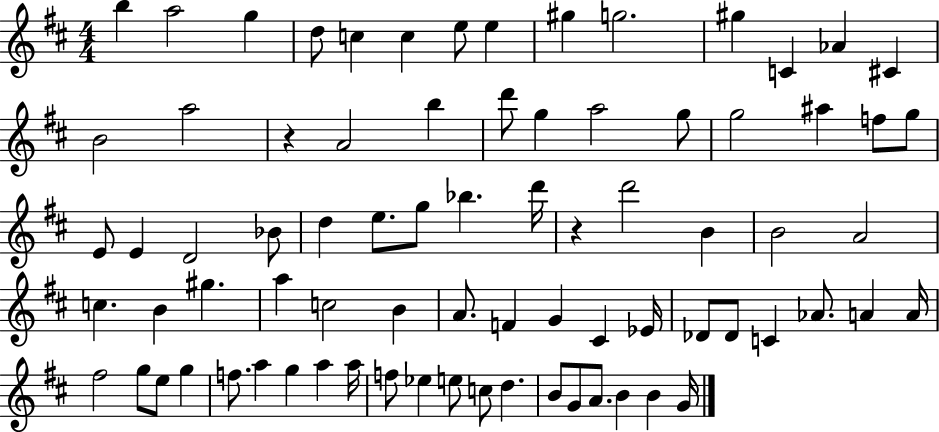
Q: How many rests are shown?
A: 2